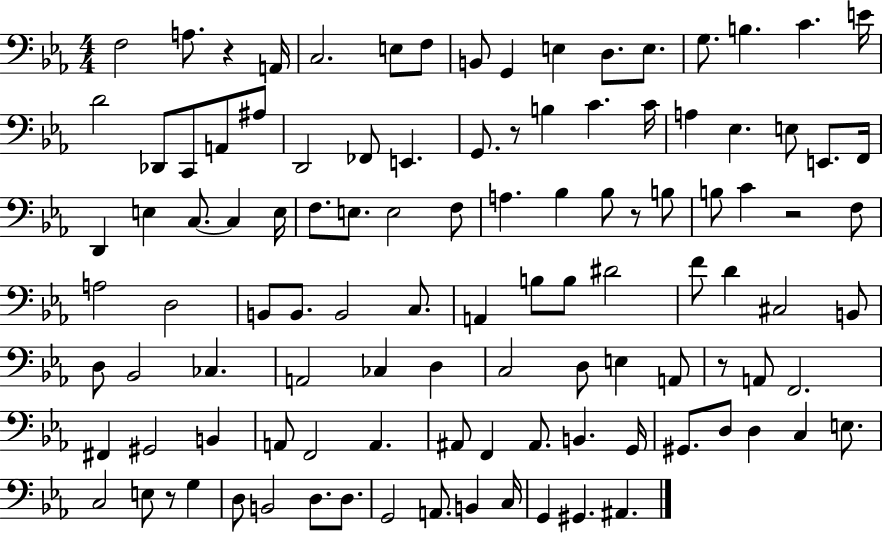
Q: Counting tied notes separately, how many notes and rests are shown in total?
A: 110